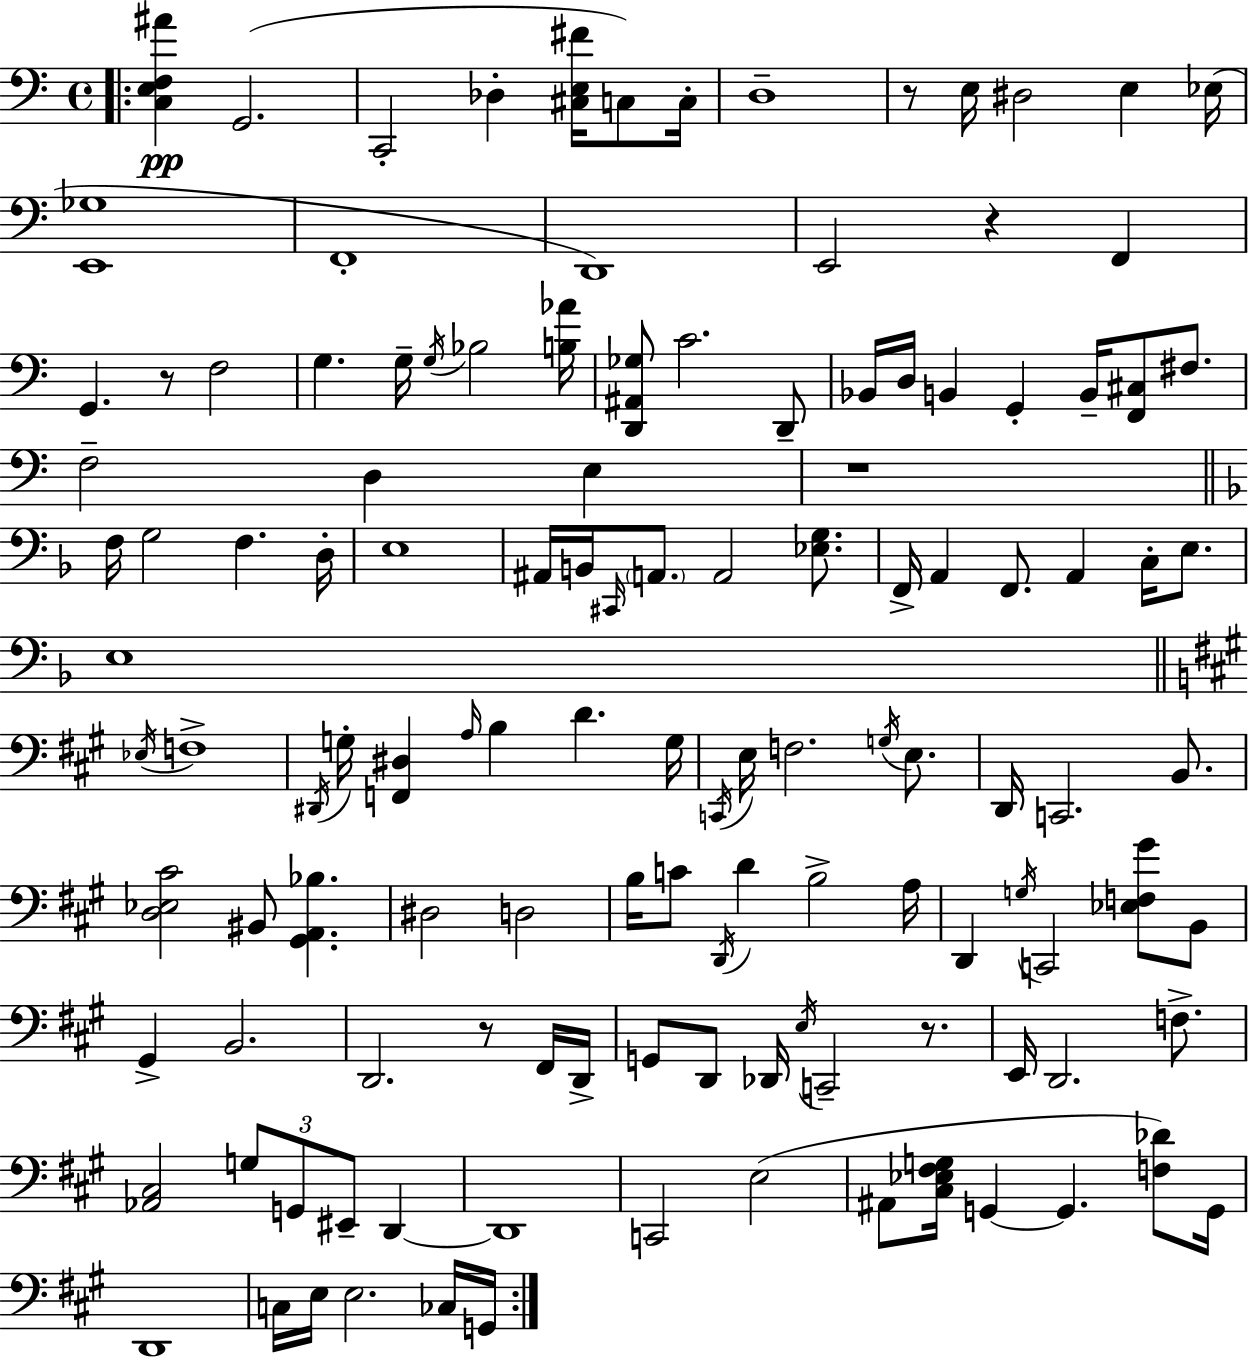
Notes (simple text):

[C3,E3,F3,A#4]/q G2/h. C2/h Db3/q [C#3,E3,F#4]/s C3/e C3/s D3/w R/e E3/s D#3/h E3/q Eb3/s [E2,Gb3]/w F2/w D2/w E2/h R/q F2/q G2/q. R/e F3/h G3/q. G3/s {G3/s} Bb3/h [B3,Ab4]/s [D2,A#2,Gb3]/e C4/h. D2/e Bb2/s D3/s B2/q G2/q B2/s [F2,C#3]/e F#3/e. F3/h D3/q E3/q R/w F3/s G3/h F3/q. D3/s E3/w A#2/s B2/s {C#2/s} A2/e. A2/h [Eb3,G3]/e. F2/s A2/q F2/e. A2/q C3/s E3/e. E3/w {Eb3/s} F3/w {D#2/s} G3/s [F2,D#3]/q {A3/s} B3/q D4/q. G3/s {C2/s} E3/s F3/h. {G3/s} E3/e. D2/s C2/h. B2/e. [D3,Eb3,C#4]/h B#2/e [G#2,A2,Bb3]/q. D#3/h D3/h B3/s C4/e {D2/s} D4/q B3/h A3/s D2/q {G3/s} C2/h [Eb3,F3,G#4]/e B2/e G#2/q B2/h. D2/h. R/e F#2/s D2/s G2/e D2/e Db2/s {E3/s} C2/h R/e. E2/s D2/h. F3/e. [Ab2,C#3]/h 3(G3/e G2/e E#2/e) D2/q D2/w C2/h E3/h A#2/e [C#3,Eb3,F#3,G3]/s G2/q G2/q. [F3,Db4]/e G2/s D2/w C3/s E3/s E3/h. Cb3/s G2/s